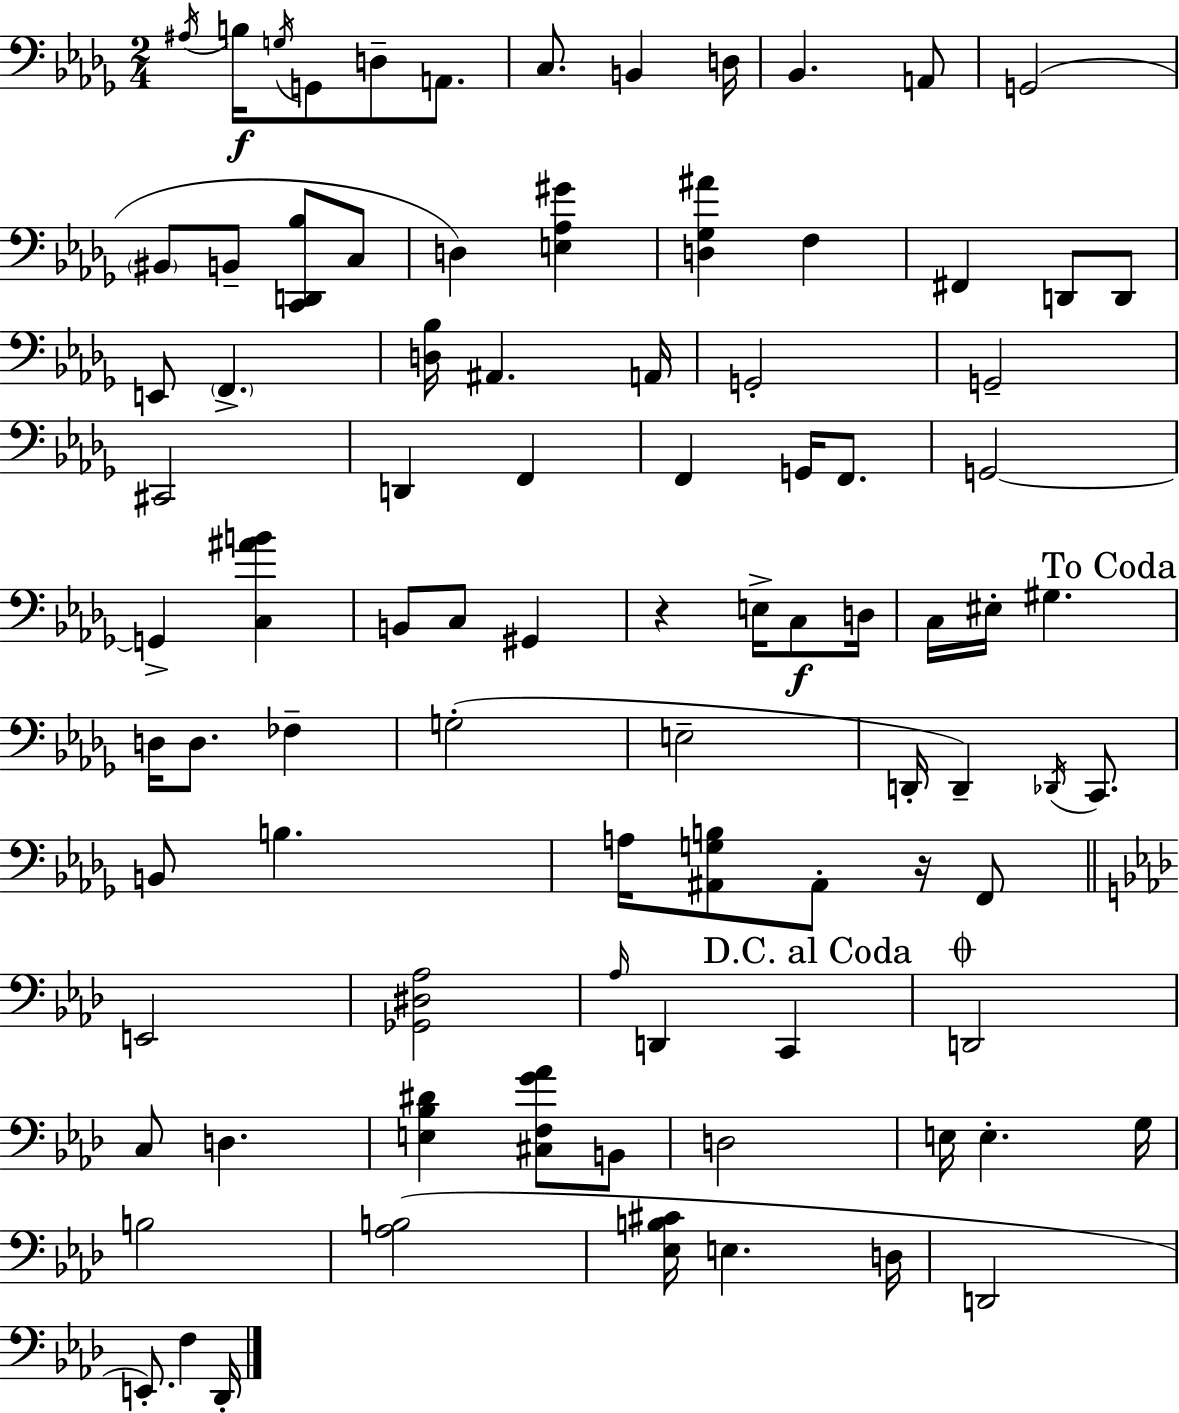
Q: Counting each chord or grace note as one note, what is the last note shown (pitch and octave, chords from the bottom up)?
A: Db2